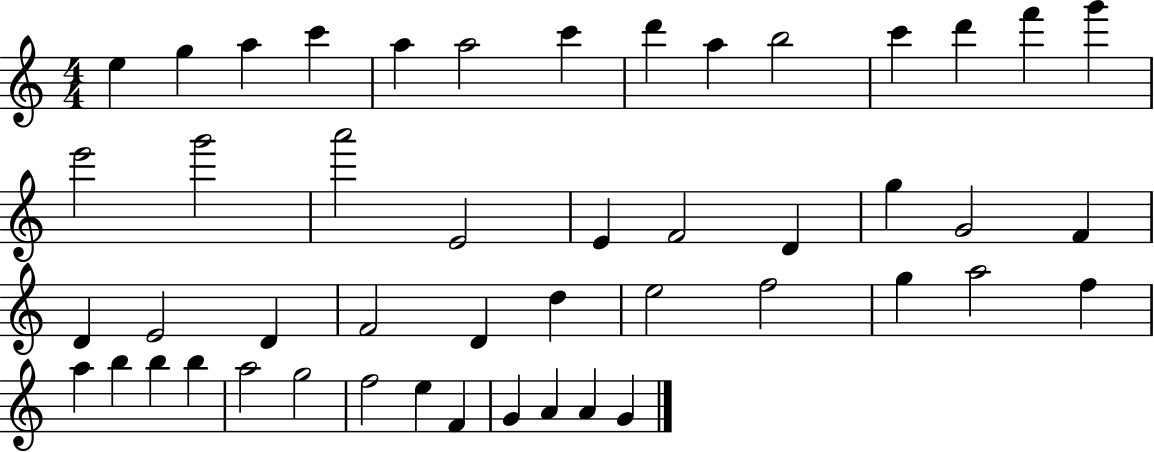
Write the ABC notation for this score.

X:1
T:
M:4/4
L:1/8
K:C
e2 g2 a2 c'2 | a2 a4 c'2 | d'2 a2 b4 | c'2 d'2 f'2 g'2 |
e'4 g'4 | a'4 E4 | E2 F4 D2 | g2 G4 F2 |
D2 E4 D2 | F4 D2 d2 | e4 f4 | g2 a4 f2 |
a2 b2 b2 b2 | a4 g4 | f4 e2 F2 | G2 A2 A2 G2 |]